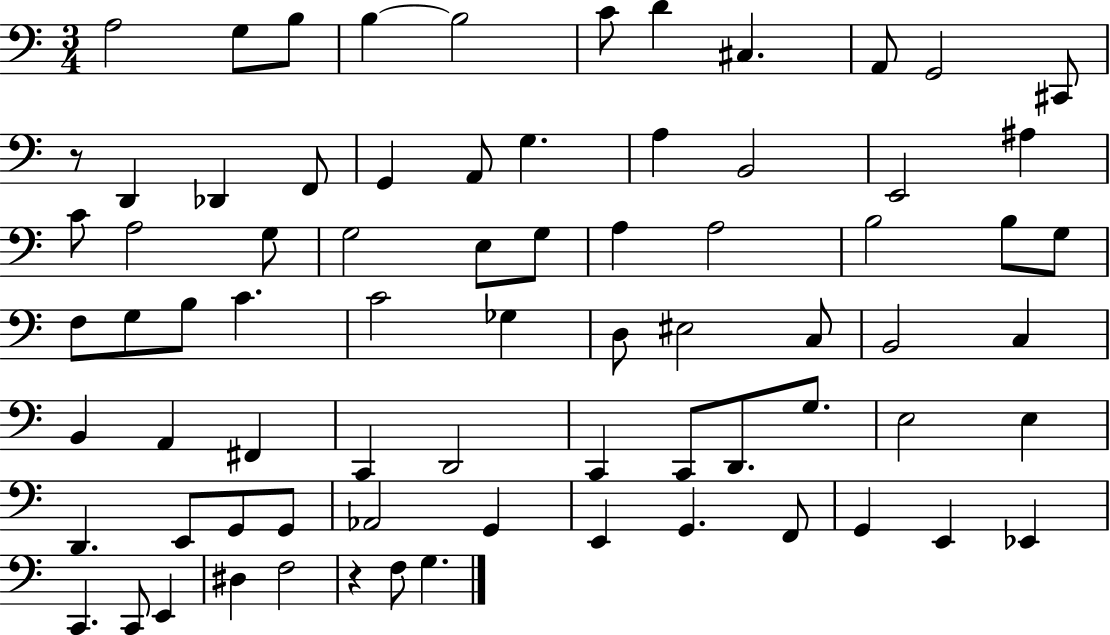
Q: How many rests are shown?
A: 2